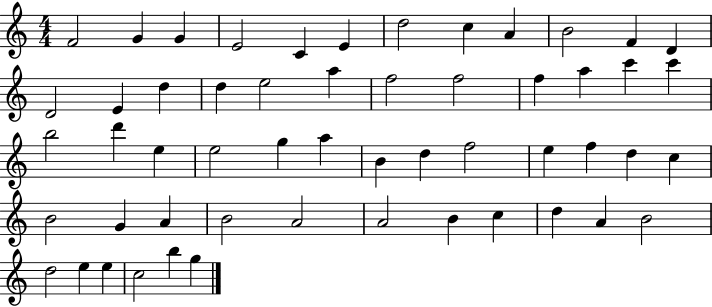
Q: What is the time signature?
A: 4/4